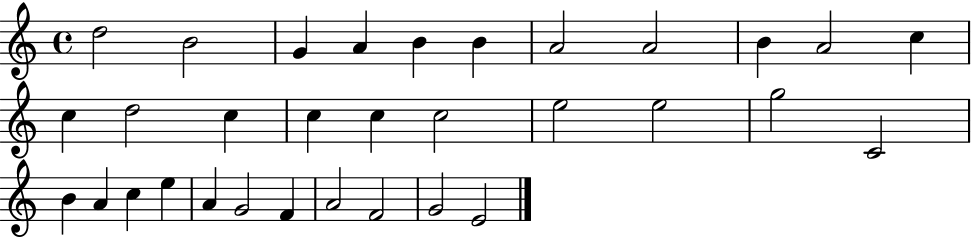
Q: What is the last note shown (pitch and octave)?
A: E4